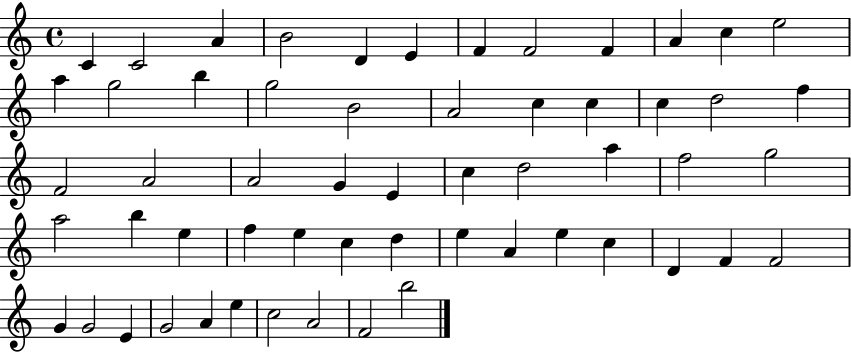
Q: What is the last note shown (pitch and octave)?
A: B5